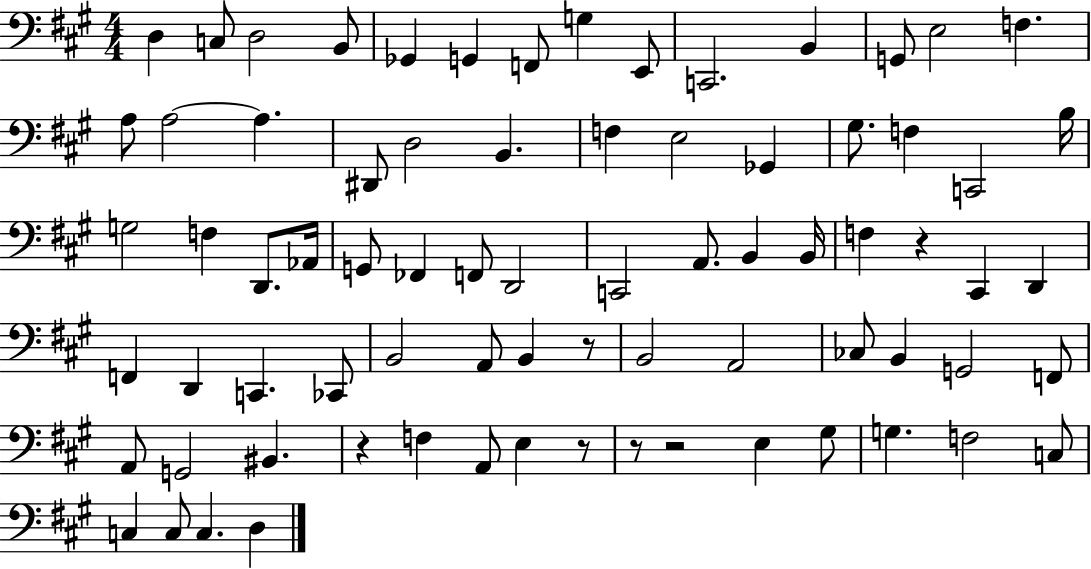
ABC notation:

X:1
T:
M:4/4
L:1/8
K:A clef=bass
D,2 =C, D,4 B,, | _G,,2 =G,,2 =F,, =G,2 E,, | =C,,6 B,,2 | =G,, E,4 =F,3 |
A, A,4- A,3 | ^D,, =D,4 B,,3 | =F,2 E,4 _G,,2 | G,3/2 =F,2 =C,,4 B,/2 |
=G,4 =F,2 D,,3/2 _A,,/2 | =G,, _F,,2 =F,, D,,4 | =C,,4 A,,3/2 B,,2 B,,/2 | =F,2 z2 C,,2 D,,2 |
=F,,2 D,,2 =C,,3 _C,, | B,,4 A,, B,,2 z | B,,4 A,,4 | _C, B,,2 =G,,4 =F,, |
A,, =G,,4 ^B,,3 | z2 =F,2 A,, E,2 z | z z4 E,2 G, | =G,3 =F,4 =C, |
=C,2 =C, =C,3 D,2 |]